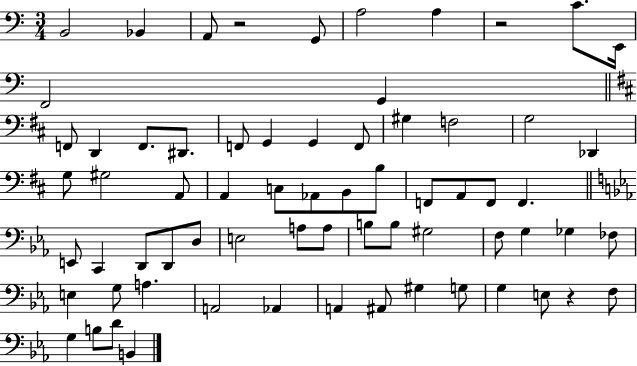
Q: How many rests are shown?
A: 3